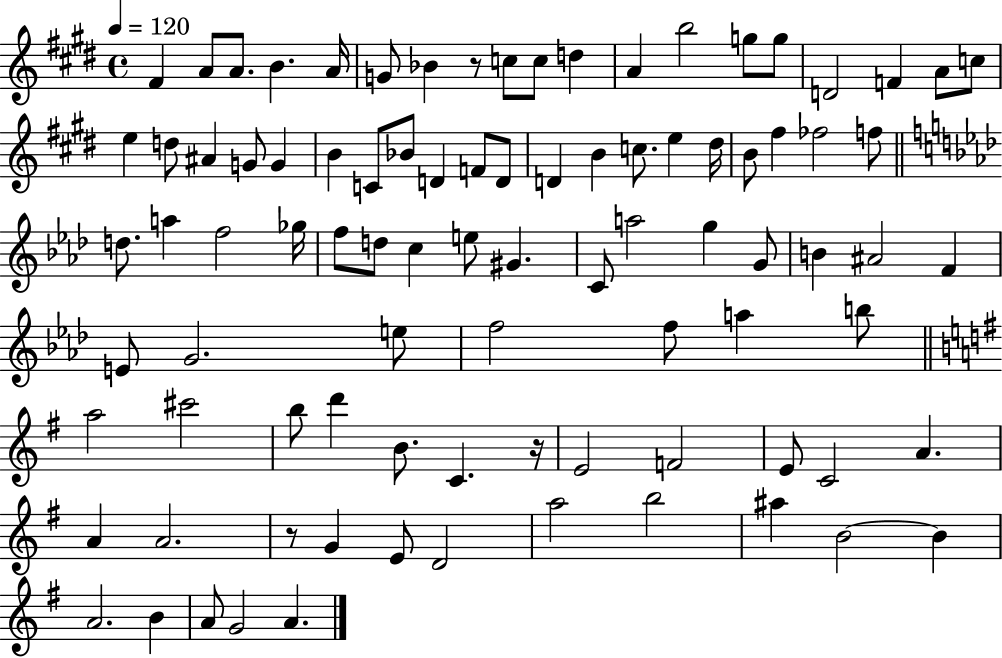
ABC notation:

X:1
T:
M:C
L:1/8
Q:1/4=120
K:E
F2 A A3/2 B3 A/2 | =G _B2 z =c =c =d2 | A2 b4 =g =g | =D4 =F2 A =c |
e2 =d ^A2 =G =G2 | B2 =C _B =D2 =F =D | =D2 B2 =c3/2 e2 ^d/2 | B f2 _f4 =f ||
K:Ab
=d3/2 =a2 f4 _g/2 | f =d c2 =e ^G3 | C =a4 g2 G | =B2 ^A4 F2 |
=E G6 =e | f4 f =a2 =b ||
K:G
a4 ^c'4 | b d'2 B3/2 C3 z/2 | E4 =F4 | E C4 A3 |
A2 A6 | z G2 E D4 | a4 b4 | ^a2 B4- B2 |
A6 B2 | A G4 A3 |]